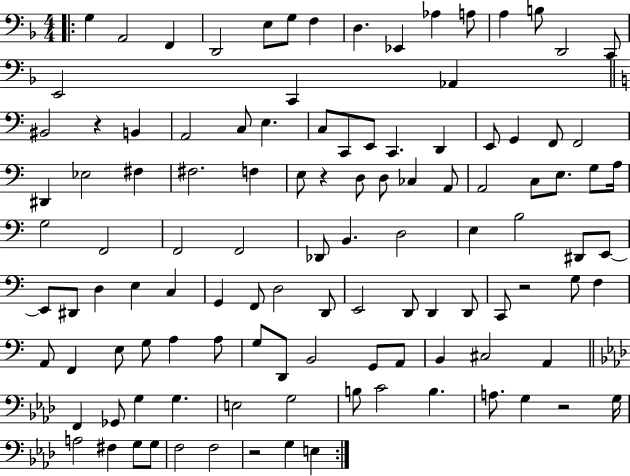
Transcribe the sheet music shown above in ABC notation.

X:1
T:
M:4/4
L:1/8
K:F clef=bass
|: G,2 A,,4 F,,2 | D,,4 E, G, F,2 | D,3 _E,,2 _A,2 =A, | A,2 =B, D,,4 C,, |
E,,4 C,,2 _A,,2 ||
K:C clef=bass
^B,,4 z2 =B,,2 | A,,4 C, E,3 | C, C,, E,, C,,3 D,,2 | E,, G,,2 F,, F,,4 |
^D,,2 _E,4 ^F,2 | ^F,6 =F,2 | E, z2 D, D, _C,2 A,, | A,,4 C, E,3/2 G, A,/2 |
G,4 F,,4 | F,,4 F,,4 | _D,, B,,3 =D,4 | E,2 B,4 ^D,, E,,- |
E,, ^D,, =D,2 E,2 C,2 | G,,2 F,, D,4 D,, | E,,4 D,, D,,2 D,, | C,, z4 G, F,2 |
A,, F,,2 E, G, A,2 A, | G, D,, B,,4 G,, A,, | B,,2 ^C,4 A,,2 ||
K:Fm clef=bass
F,,2 _G,, =G,2 =G,3 | =E,4 G,4 | =B, C4 =B,3 | =A,3/2 G,2 z4 G,/2 |
=A,4 ^F,2 G, G, | F,4 F,4 | z4 G,2 =E,2 :|